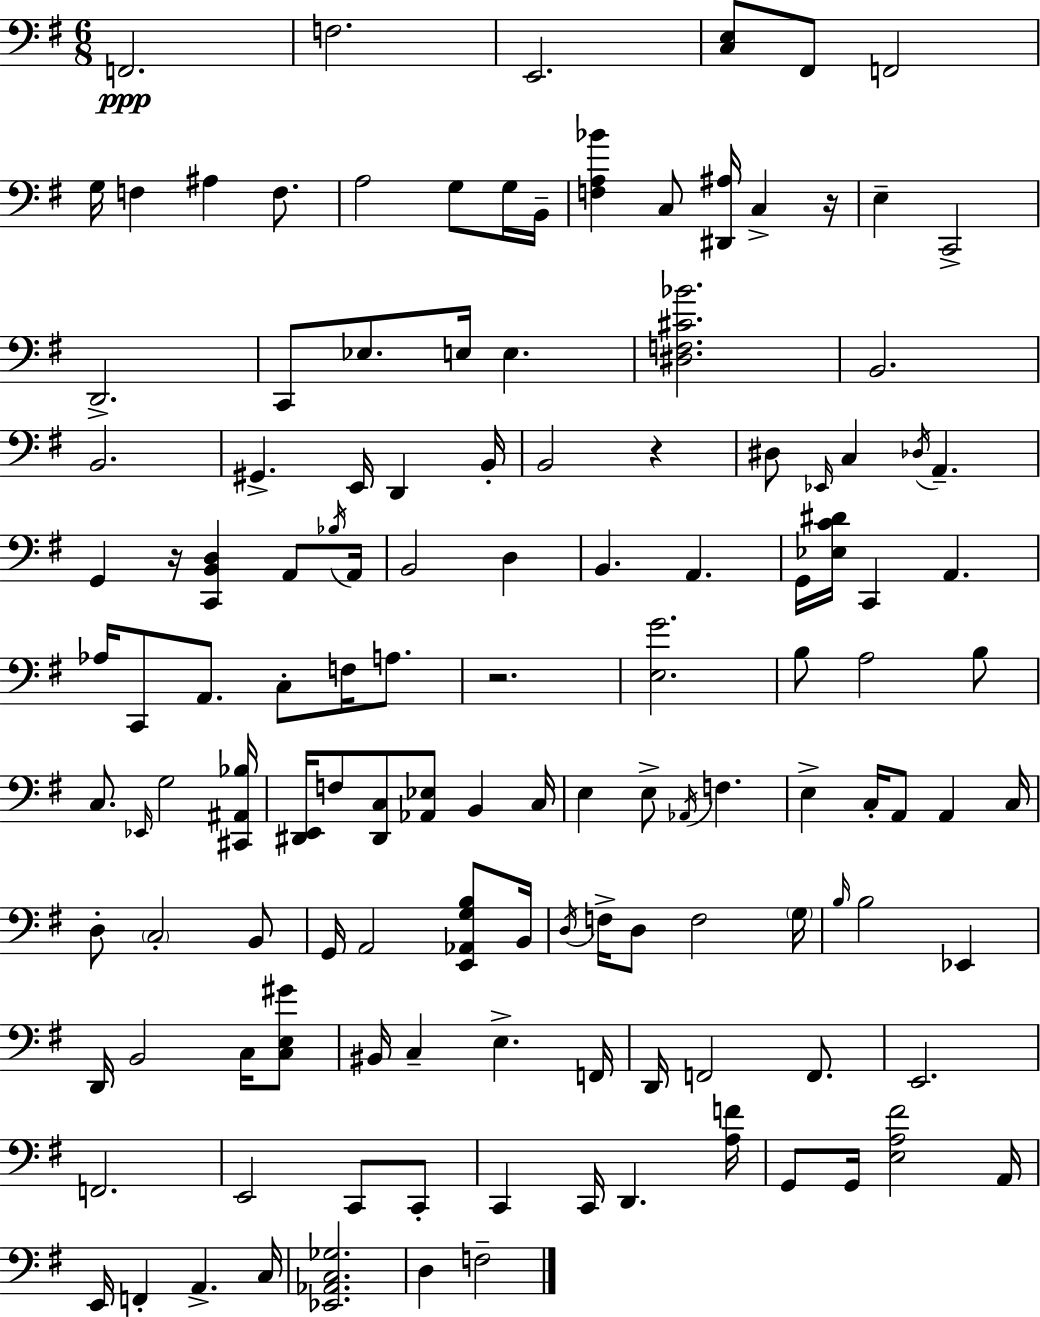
X:1
T:
M:6/8
L:1/8
K:G clef=bass
!ppp!=F,,6 | =F,6 | E,,6 | [C,E,] F,, =F,,4 |
G,/2 =F,2 ^A,2 =F,3/2 | A,4 G, G,/2 !tenuto!B,,/2 | [=F,A,_B]2 C, [^D,,^A,]/2 !accent!C,2 z/2 | !tenuto!E,2 !accent!C,,4 |
!accent!D,,6 | C,, _E,3/2 =E,/2 =E,3 | [^D,=F,^C_B]6 | B,,6 |
B,,6 | !accent!^G,,3 E,,/2 D,,2 .B,,/2 | B,,4 z2 | ^D, {_E,,/2} C,2 {/_D,/2} !tenuto!A,,3 |
G,,2 z/2 [C,,B,,D,]2 A,, {/_B,/2} A,,/2 | B,,4 D,2 | B,,3 A,,3 | G,,/2 [_E,C^D]/2 C,,2 A,,3 |
_A,/2 C,, =A,,3/2 .C, =F,/2 =A,3/2 | z6 | [E,G]6 | B, A,4 B, |
C,3/2 {_E,,/2} G,4 [^C,,^A,,_B,]/2 | [^D,,E,,]/2 =F, [^D,,C,] [_A,,_E,] B,,2 C,/2 | E,2 !accent!E, {/_A,,/2} =F,3 | !accent!E,2 .C,/2 A,, A,,2 C,/2 |
.D, .C,4 B,, | G,,/2 A,,4 [E,,_A,,G,B,] B,,/2 | {/D,/2} !accent!=F,/2 D, =F,4 G,/2 | {B,/2} B,4 _E,,2 |
D,,/2 B,,4 C,/2 [C,E,^G] | ^B,,/2 !tenuto!C,2 !accent!E,3 =F,,/2 | D,,/2 =F,,4 =F,,3/2 | E,,6 |
=F,,6 | E,,4 C,, .C,, | C,,2 C,,/2 D,,3 [A,=F]/2 | G,, G,,/2 [E,A,F]4 A,,/2 |
E,,/2 .=F,,2 !accent!A,,3 C,/2 | [_E,,_A,,C,_G,]6 | D,2 !tenuto!=F,4 |]